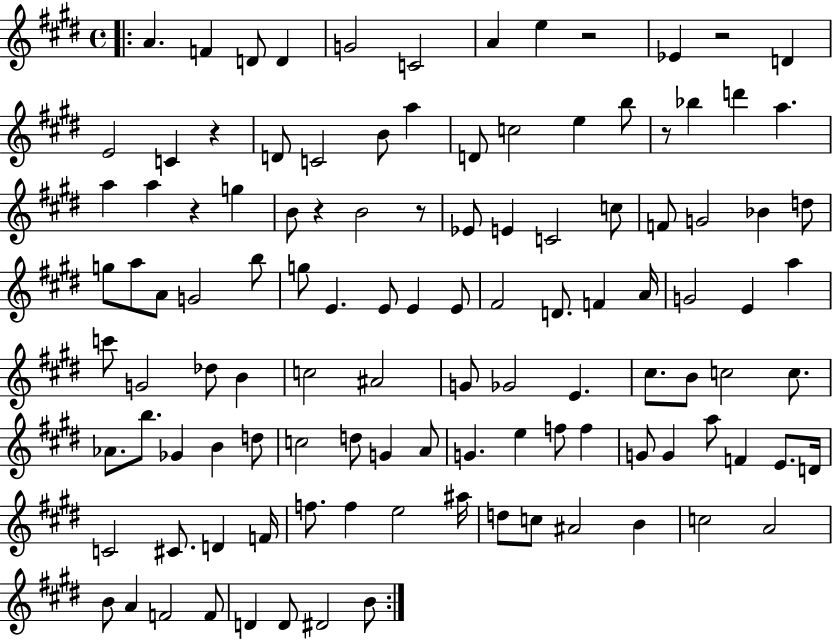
{
  \clef treble
  \time 4/4
  \defaultTimeSignature
  \key e \major
  \repeat volta 2 { \bar ".|:" a'4. f'4 d'8 d'4 | g'2 c'2 | a'4 e''4 r2 | ees'4 r2 d'4 | \break e'2 c'4 r4 | d'8 c'2 b'8 a''4 | d'8 c''2 e''4 b''8 | r8 bes''4 d'''4 a''4. | \break a''4 a''4 r4 g''4 | b'8 r4 b'2 r8 | ees'8 e'4 c'2 c''8 | f'8 g'2 bes'4 d''8 | \break g''8 a''8 a'8 g'2 b''8 | g''8 e'4. e'8 e'4 e'8 | fis'2 d'8. f'4 a'16 | g'2 e'4 a''4 | \break c'''8 g'2 des''8 b'4 | c''2 ais'2 | g'8 ges'2 e'4. | cis''8. b'8 c''2 c''8. | \break aes'8. b''8. ges'4 b'4 d''8 | c''2 d''8 g'4 a'8 | g'4. e''4 f''8 f''4 | g'8 g'4 a''8 f'4 e'8. d'16 | \break c'2 cis'8. d'4 f'16 | f''8. f''4 e''2 ais''16 | d''8 c''8 ais'2 b'4 | c''2 a'2 | \break b'8 a'4 f'2 f'8 | d'4 d'8 dis'2 b'8 | }
}